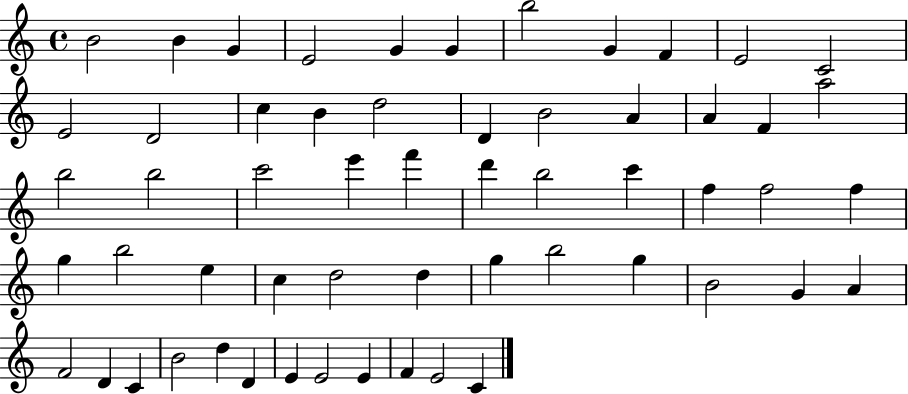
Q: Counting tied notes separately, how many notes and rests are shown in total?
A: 57